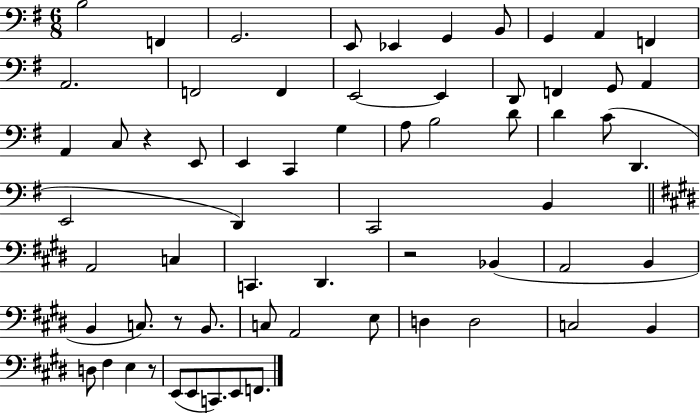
{
  \clef bass
  \numericTimeSignature
  \time 6/8
  \key g \major
  b2 f,4 | g,2. | e,8 ees,4 g,4 b,8 | g,4 a,4 f,4 | \break a,2. | f,2 f,4 | e,2~ e,4 | d,8 f,4 g,8 a,4 | \break a,4 c8 r4 e,8 | e,4 c,4 g4 | a8 b2 d'8 | d'4 c'8( d,4. | \break e,2 d,4) | c,2 b,4 | \bar "||" \break \key e \major a,2 c4 | c,4. dis,4. | r2 bes,4( | a,2 b,4 | \break b,4 c8.) r8 b,8. | c8 a,2 e8 | d4 d2 | c2 b,4 | \break d8 fis4 e4 r8 | e,8( e,8 c,8.) e,8 f,8. | \bar "|."
}